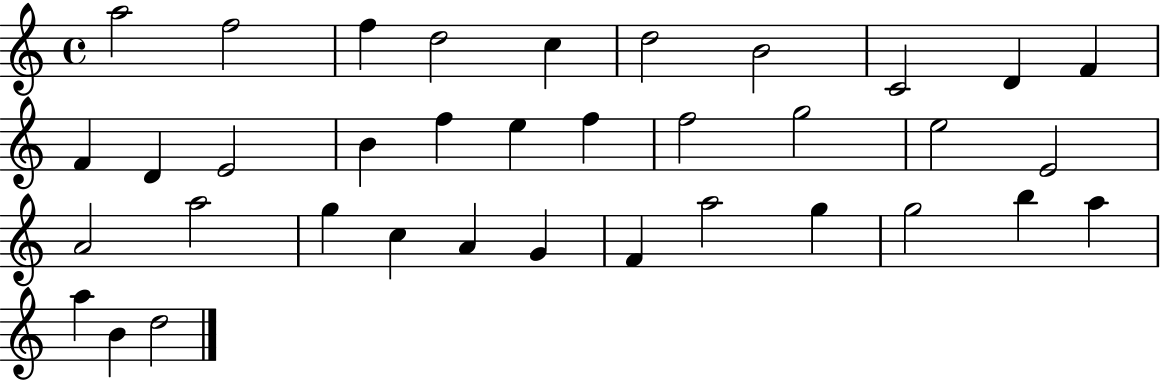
{
  \clef treble
  \time 4/4
  \defaultTimeSignature
  \key c \major
  a''2 f''2 | f''4 d''2 c''4 | d''2 b'2 | c'2 d'4 f'4 | \break f'4 d'4 e'2 | b'4 f''4 e''4 f''4 | f''2 g''2 | e''2 e'2 | \break a'2 a''2 | g''4 c''4 a'4 g'4 | f'4 a''2 g''4 | g''2 b''4 a''4 | \break a''4 b'4 d''2 | \bar "|."
}